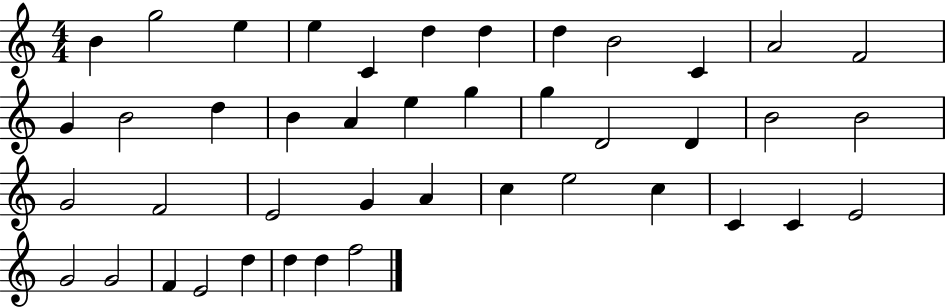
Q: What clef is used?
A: treble